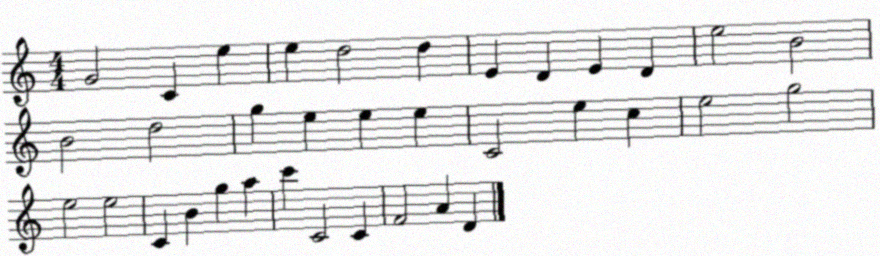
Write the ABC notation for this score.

X:1
T:
M:4/4
L:1/8
K:C
G4 C2 e2 | e2 d4 d2 | E2 D2 E2 D2 | e4 B4 |
B4 d4 | g2 e2 e2 e2 | C4 e2 c2 | e4 g4 |
e4 e4 | C2 B2 g2 a2 | c'2 C4 C2 | F4 A2 D2 |]